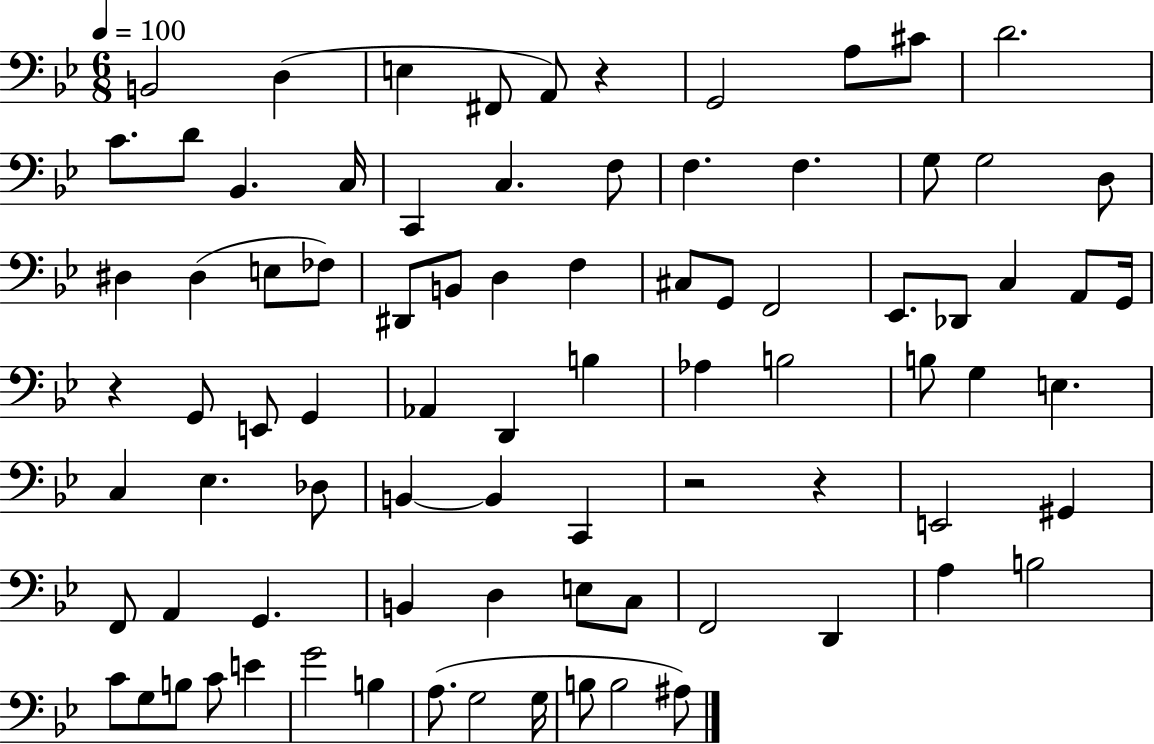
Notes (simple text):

B2/h D3/q E3/q F#2/e A2/e R/q G2/h A3/e C#4/e D4/h. C4/e. D4/e Bb2/q. C3/s C2/q C3/q. F3/e F3/q. F3/q. G3/e G3/h D3/e D#3/q D#3/q E3/e Fb3/e D#2/e B2/e D3/q F3/q C#3/e G2/e F2/h Eb2/e. Db2/e C3/q A2/e G2/s R/q G2/e E2/e G2/q Ab2/q D2/q B3/q Ab3/q B3/h B3/e G3/q E3/q. C3/q Eb3/q. Db3/e B2/q B2/q C2/q R/h R/q E2/h G#2/q F2/e A2/q G2/q. B2/q D3/q E3/e C3/e F2/h D2/q A3/q B3/h C4/e G3/e B3/e C4/e E4/q G4/h B3/q A3/e. G3/h G3/s B3/e B3/h A#3/e